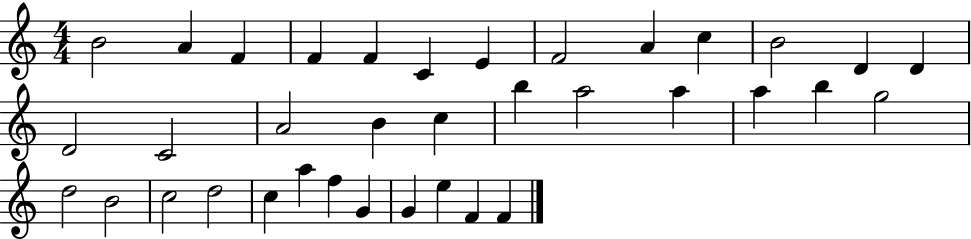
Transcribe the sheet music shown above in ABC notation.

X:1
T:
M:4/4
L:1/8
K:C
B4 A2 F2 | F2 F2 C2 E2 | F4 A2 c2 | B4 D2 D2 |
D4 C4 | A4 B2 c2 | b2 a4 a2 | a2 b2 g4 |
d4 B4 | c4 d4 | c2 a2 f2 G2 | G2 e2 F2 F2 |]